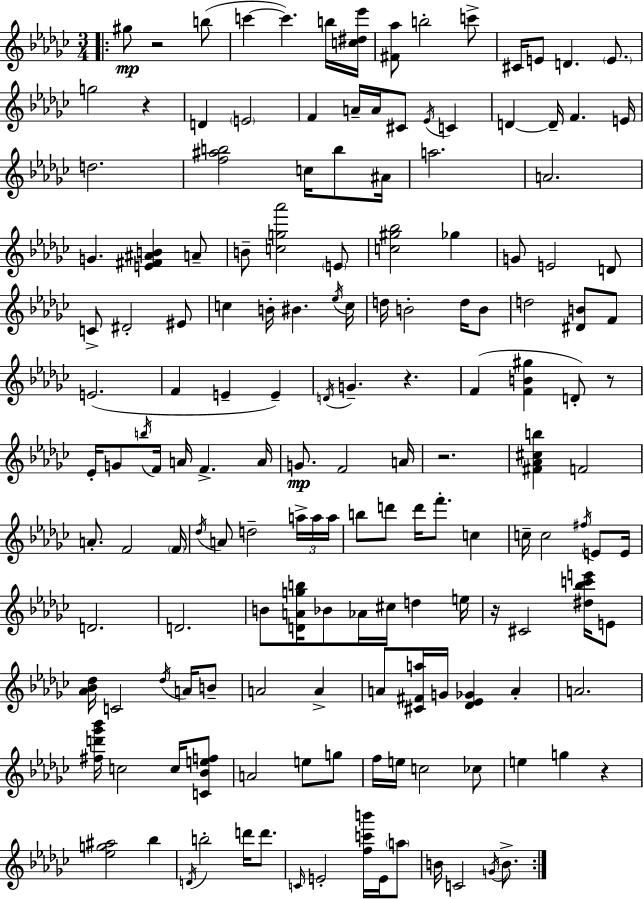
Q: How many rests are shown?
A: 7